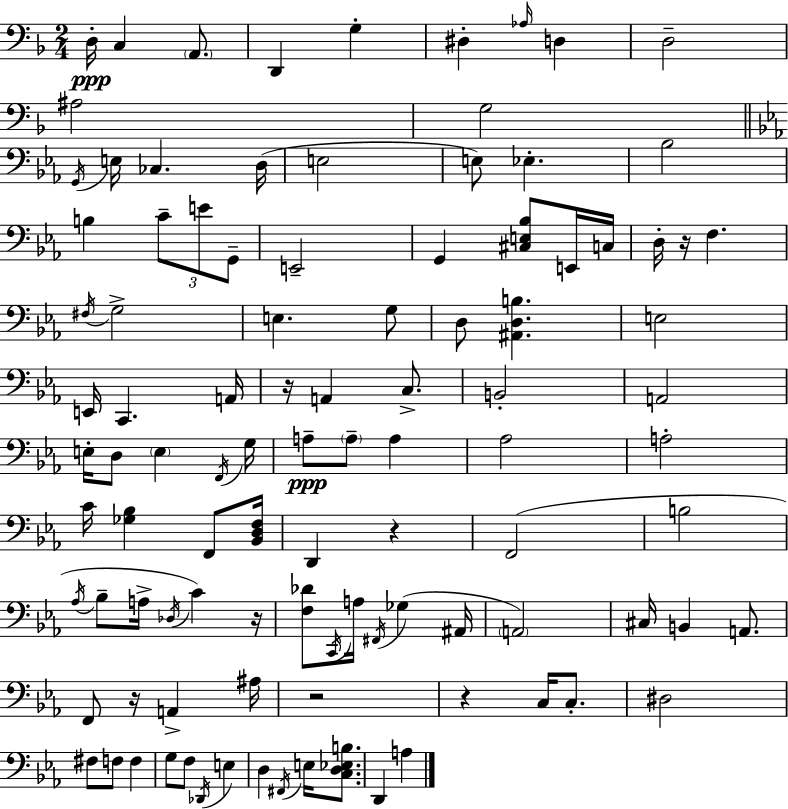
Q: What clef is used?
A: bass